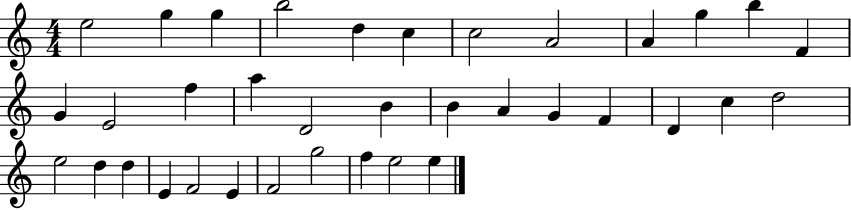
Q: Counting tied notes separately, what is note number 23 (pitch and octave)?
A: D4